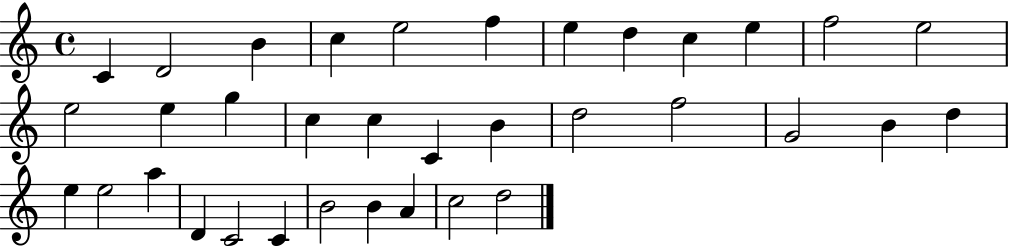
{
  \clef treble
  \time 4/4
  \defaultTimeSignature
  \key c \major
  c'4 d'2 b'4 | c''4 e''2 f''4 | e''4 d''4 c''4 e''4 | f''2 e''2 | \break e''2 e''4 g''4 | c''4 c''4 c'4 b'4 | d''2 f''2 | g'2 b'4 d''4 | \break e''4 e''2 a''4 | d'4 c'2 c'4 | b'2 b'4 a'4 | c''2 d''2 | \break \bar "|."
}